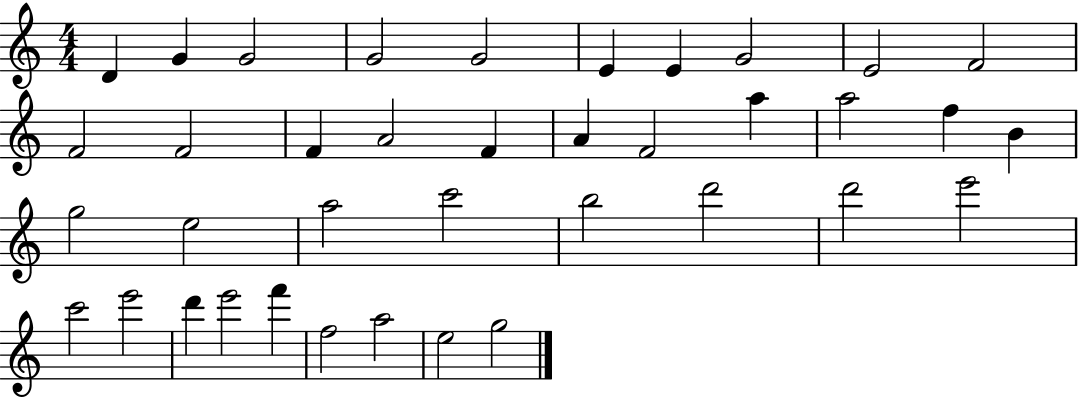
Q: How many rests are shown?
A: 0